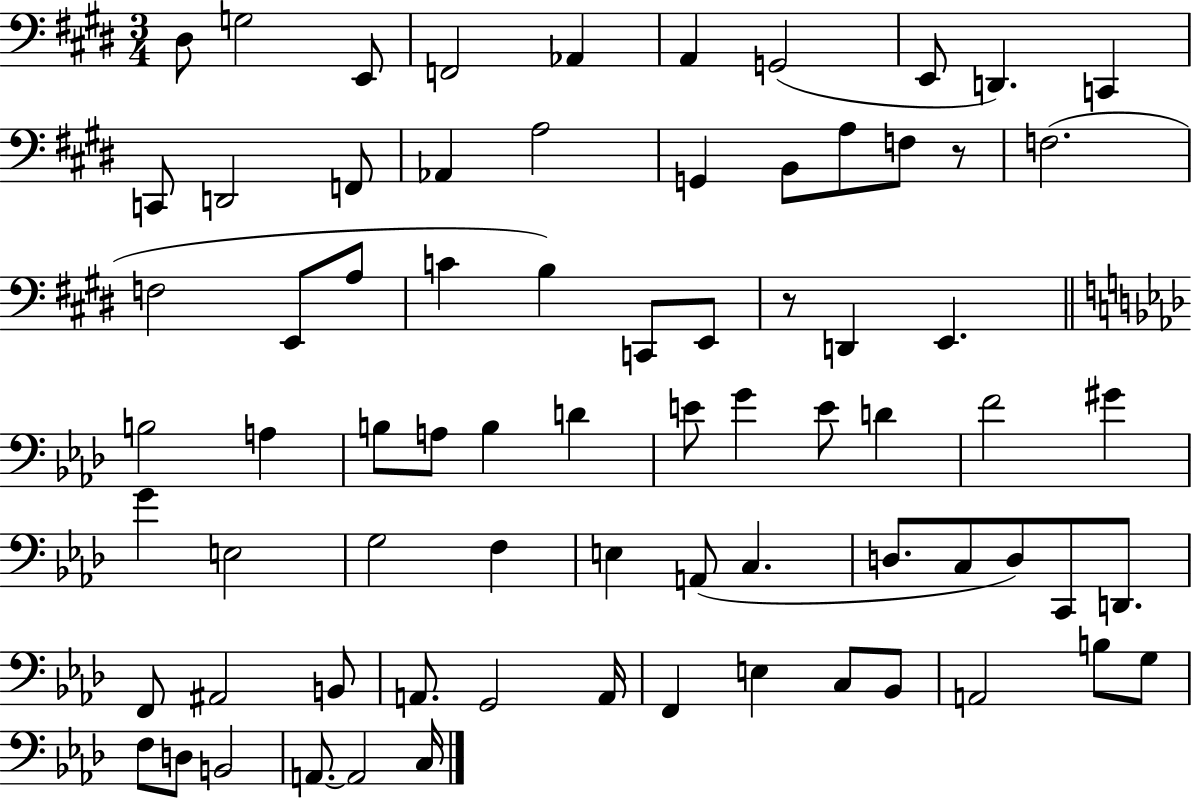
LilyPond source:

{
  \clef bass
  \numericTimeSignature
  \time 3/4
  \key e \major
  dis8 g2 e,8 | f,2 aes,4 | a,4 g,2( | e,8 d,4.) c,4 | \break c,8 d,2 f,8 | aes,4 a2 | g,4 b,8 a8 f8 r8 | f2.( | \break f2 e,8 a8 | c'4 b4) c,8 e,8 | r8 d,4 e,4. | \bar "||" \break \key aes \major b2 a4 | b8 a8 b4 d'4 | e'8 g'4 e'8 d'4 | f'2 gis'4 | \break g'4 e2 | g2 f4 | e4 a,8( c4. | d8. c8 d8) c,8 d,8. | \break f,8 ais,2 b,8 | a,8. g,2 a,16 | f,4 e4 c8 bes,8 | a,2 b8 g8 | \break f8 d8 b,2 | a,8.~ a,2 c16 | \bar "|."
}